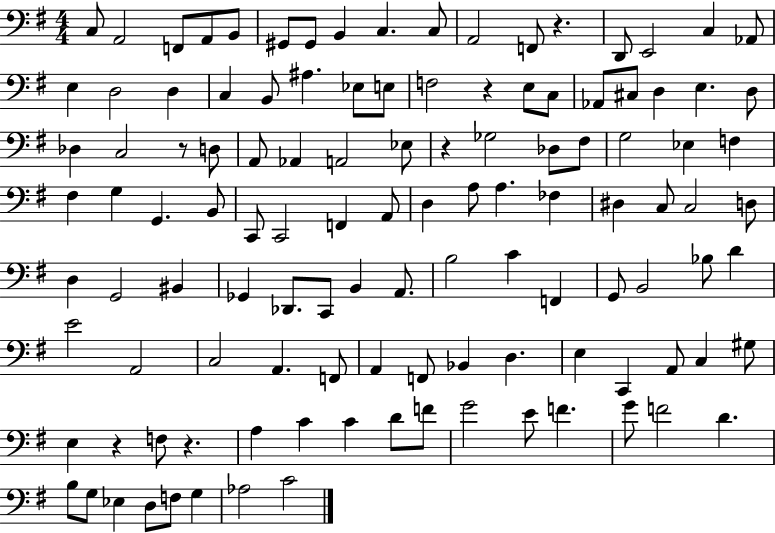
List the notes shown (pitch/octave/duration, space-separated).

C3/e A2/h F2/e A2/e B2/e G#2/e G#2/e B2/q C3/q. C3/e A2/h F2/e R/q. D2/e E2/h C3/q Ab2/e E3/q D3/h D3/q C3/q B2/e A#3/q. Eb3/e E3/e F3/h R/q E3/e C3/e Ab2/e C#3/e D3/q E3/q. D3/e Db3/q C3/h R/e D3/e A2/e Ab2/q A2/h Eb3/e R/q Gb3/h Db3/e F#3/e G3/h Eb3/q F3/q F#3/q G3/q G2/q. B2/e C2/e C2/h F2/q A2/e D3/q A3/e A3/q. Fb3/q D#3/q C3/e C3/h D3/e D3/q G2/h B#2/q Gb2/q Db2/e. C2/e B2/q A2/e. B3/h C4/q F2/q G2/e B2/h Bb3/e D4/q E4/h A2/h C3/h A2/q. F2/e A2/q F2/e Bb2/q D3/q. E3/q C2/q A2/e C3/q G#3/e E3/q R/q F3/e R/q. A3/q C4/q C4/q D4/e F4/e G4/h E4/e F4/q. G4/e F4/h D4/q. B3/e G3/e Eb3/q D3/e F3/e G3/q Ab3/h C4/h